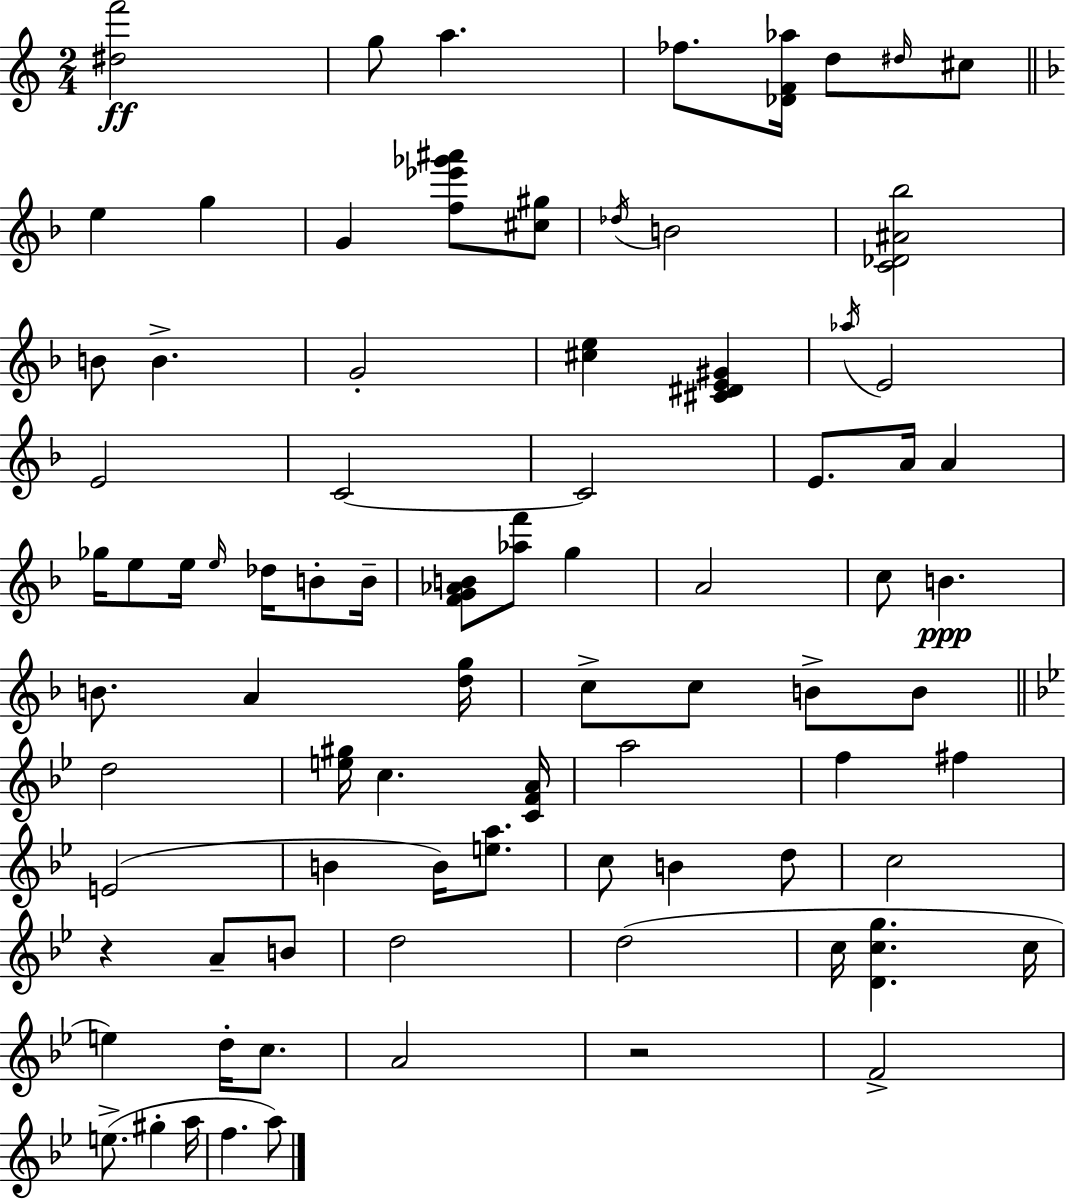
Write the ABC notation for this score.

X:1
T:
M:2/4
L:1/8
K:C
!ff![^df']4 | g a3 | _f3/2 [_D=F_a]/2 =d {^d/2} ^c ||
K:Dm
e2 g2 | G2 [f_e'_g'^a'] [^c^g] | {/_d/2} =B4 | [C_D^Ab]4 |
=B !accent!=B3 | .G4 | [^ce]2 [^C^DE^G]2 | {/_a/2} E4 |
E4 | C4- | C4 | E3/2 A/2 A2 |
_g/2 e e/2 {e/2} _d/2 .=B !tenuto!=B/2 | [FG_A=B] [_af'] g2 | A4 | c !ppp!=B3 |
=B3/2 A2 [dg]/2 | !accent!c c !accent!=B =B ||
K:Bb
d4 | [=e^g]/2 c3 [CFA]/2 | a4 | f2 ^f2 |
(=E4 | =B2 =B/2) [=ea]3/2 | c =B2 d | c4 |
z2 !tenuto!A =B | d4 | (d4 | c/2 [Dcg]3 c/2 |
=e2) .d/2 c3/2 | A4 | z4 | !accent!F4 |
(!accent!=e3/2 .^g2 a/2 | f3 a) |]